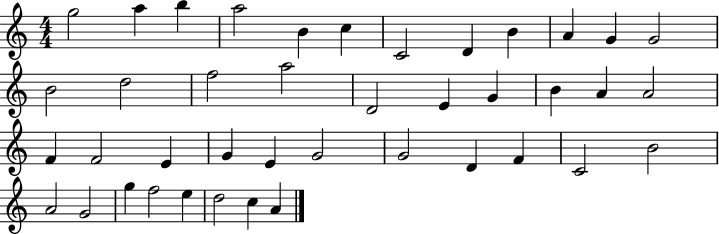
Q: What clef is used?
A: treble